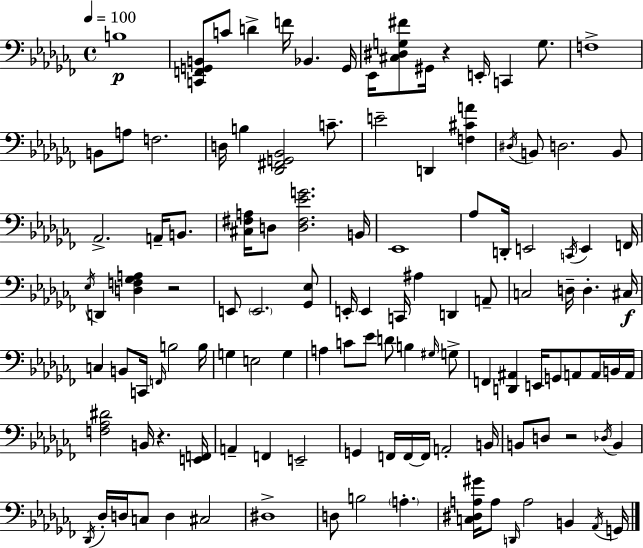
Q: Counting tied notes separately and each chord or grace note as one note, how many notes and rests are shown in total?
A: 119